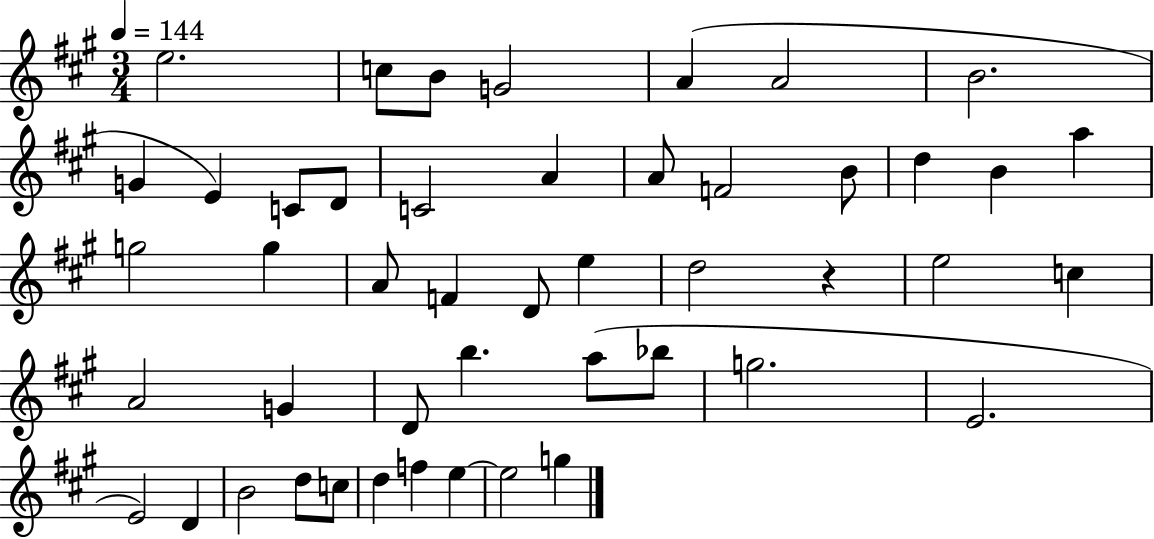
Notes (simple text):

E5/h. C5/e B4/e G4/h A4/q A4/h B4/h. G4/q E4/q C4/e D4/e C4/h A4/q A4/e F4/h B4/e D5/q B4/q A5/q G5/h G5/q A4/e F4/q D4/e E5/q D5/h R/q E5/h C5/q A4/h G4/q D4/e B5/q. A5/e Bb5/e G5/h. E4/h. E4/h D4/q B4/h D5/e C5/e D5/q F5/q E5/q E5/h G5/q